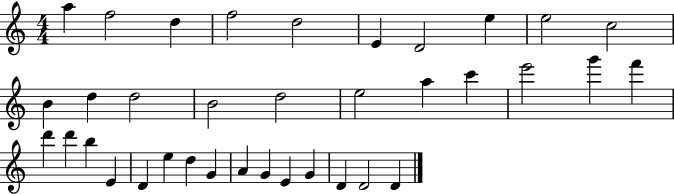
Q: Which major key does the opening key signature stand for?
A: C major